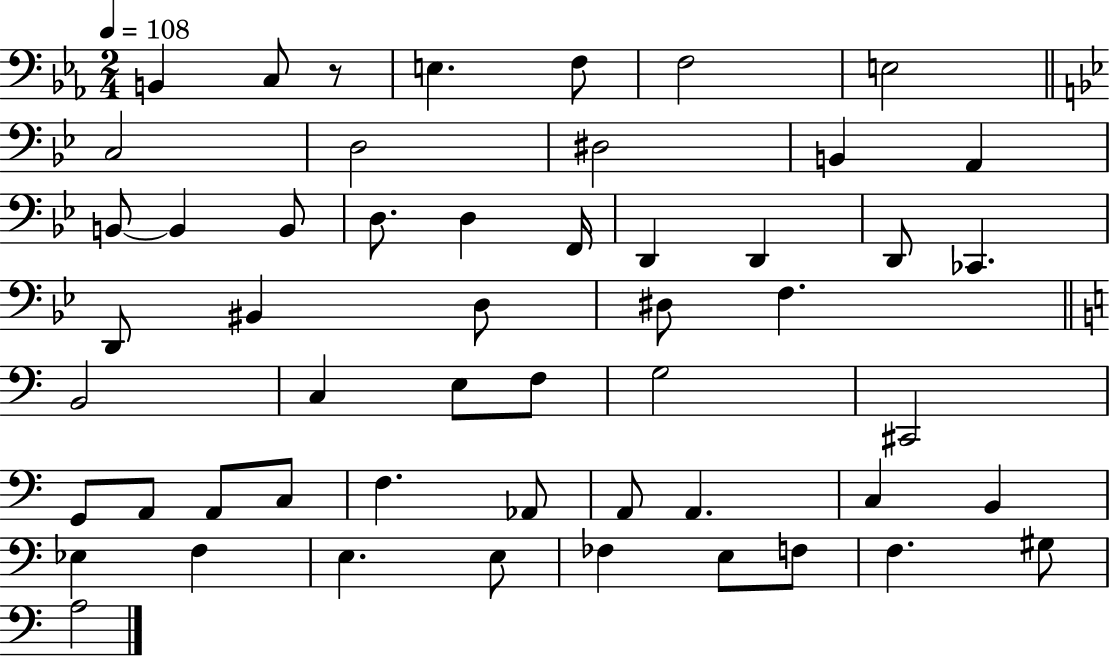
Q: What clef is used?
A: bass